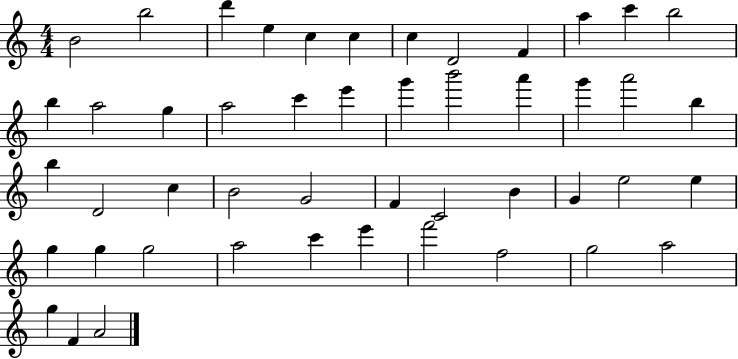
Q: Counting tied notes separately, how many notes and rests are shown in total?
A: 48